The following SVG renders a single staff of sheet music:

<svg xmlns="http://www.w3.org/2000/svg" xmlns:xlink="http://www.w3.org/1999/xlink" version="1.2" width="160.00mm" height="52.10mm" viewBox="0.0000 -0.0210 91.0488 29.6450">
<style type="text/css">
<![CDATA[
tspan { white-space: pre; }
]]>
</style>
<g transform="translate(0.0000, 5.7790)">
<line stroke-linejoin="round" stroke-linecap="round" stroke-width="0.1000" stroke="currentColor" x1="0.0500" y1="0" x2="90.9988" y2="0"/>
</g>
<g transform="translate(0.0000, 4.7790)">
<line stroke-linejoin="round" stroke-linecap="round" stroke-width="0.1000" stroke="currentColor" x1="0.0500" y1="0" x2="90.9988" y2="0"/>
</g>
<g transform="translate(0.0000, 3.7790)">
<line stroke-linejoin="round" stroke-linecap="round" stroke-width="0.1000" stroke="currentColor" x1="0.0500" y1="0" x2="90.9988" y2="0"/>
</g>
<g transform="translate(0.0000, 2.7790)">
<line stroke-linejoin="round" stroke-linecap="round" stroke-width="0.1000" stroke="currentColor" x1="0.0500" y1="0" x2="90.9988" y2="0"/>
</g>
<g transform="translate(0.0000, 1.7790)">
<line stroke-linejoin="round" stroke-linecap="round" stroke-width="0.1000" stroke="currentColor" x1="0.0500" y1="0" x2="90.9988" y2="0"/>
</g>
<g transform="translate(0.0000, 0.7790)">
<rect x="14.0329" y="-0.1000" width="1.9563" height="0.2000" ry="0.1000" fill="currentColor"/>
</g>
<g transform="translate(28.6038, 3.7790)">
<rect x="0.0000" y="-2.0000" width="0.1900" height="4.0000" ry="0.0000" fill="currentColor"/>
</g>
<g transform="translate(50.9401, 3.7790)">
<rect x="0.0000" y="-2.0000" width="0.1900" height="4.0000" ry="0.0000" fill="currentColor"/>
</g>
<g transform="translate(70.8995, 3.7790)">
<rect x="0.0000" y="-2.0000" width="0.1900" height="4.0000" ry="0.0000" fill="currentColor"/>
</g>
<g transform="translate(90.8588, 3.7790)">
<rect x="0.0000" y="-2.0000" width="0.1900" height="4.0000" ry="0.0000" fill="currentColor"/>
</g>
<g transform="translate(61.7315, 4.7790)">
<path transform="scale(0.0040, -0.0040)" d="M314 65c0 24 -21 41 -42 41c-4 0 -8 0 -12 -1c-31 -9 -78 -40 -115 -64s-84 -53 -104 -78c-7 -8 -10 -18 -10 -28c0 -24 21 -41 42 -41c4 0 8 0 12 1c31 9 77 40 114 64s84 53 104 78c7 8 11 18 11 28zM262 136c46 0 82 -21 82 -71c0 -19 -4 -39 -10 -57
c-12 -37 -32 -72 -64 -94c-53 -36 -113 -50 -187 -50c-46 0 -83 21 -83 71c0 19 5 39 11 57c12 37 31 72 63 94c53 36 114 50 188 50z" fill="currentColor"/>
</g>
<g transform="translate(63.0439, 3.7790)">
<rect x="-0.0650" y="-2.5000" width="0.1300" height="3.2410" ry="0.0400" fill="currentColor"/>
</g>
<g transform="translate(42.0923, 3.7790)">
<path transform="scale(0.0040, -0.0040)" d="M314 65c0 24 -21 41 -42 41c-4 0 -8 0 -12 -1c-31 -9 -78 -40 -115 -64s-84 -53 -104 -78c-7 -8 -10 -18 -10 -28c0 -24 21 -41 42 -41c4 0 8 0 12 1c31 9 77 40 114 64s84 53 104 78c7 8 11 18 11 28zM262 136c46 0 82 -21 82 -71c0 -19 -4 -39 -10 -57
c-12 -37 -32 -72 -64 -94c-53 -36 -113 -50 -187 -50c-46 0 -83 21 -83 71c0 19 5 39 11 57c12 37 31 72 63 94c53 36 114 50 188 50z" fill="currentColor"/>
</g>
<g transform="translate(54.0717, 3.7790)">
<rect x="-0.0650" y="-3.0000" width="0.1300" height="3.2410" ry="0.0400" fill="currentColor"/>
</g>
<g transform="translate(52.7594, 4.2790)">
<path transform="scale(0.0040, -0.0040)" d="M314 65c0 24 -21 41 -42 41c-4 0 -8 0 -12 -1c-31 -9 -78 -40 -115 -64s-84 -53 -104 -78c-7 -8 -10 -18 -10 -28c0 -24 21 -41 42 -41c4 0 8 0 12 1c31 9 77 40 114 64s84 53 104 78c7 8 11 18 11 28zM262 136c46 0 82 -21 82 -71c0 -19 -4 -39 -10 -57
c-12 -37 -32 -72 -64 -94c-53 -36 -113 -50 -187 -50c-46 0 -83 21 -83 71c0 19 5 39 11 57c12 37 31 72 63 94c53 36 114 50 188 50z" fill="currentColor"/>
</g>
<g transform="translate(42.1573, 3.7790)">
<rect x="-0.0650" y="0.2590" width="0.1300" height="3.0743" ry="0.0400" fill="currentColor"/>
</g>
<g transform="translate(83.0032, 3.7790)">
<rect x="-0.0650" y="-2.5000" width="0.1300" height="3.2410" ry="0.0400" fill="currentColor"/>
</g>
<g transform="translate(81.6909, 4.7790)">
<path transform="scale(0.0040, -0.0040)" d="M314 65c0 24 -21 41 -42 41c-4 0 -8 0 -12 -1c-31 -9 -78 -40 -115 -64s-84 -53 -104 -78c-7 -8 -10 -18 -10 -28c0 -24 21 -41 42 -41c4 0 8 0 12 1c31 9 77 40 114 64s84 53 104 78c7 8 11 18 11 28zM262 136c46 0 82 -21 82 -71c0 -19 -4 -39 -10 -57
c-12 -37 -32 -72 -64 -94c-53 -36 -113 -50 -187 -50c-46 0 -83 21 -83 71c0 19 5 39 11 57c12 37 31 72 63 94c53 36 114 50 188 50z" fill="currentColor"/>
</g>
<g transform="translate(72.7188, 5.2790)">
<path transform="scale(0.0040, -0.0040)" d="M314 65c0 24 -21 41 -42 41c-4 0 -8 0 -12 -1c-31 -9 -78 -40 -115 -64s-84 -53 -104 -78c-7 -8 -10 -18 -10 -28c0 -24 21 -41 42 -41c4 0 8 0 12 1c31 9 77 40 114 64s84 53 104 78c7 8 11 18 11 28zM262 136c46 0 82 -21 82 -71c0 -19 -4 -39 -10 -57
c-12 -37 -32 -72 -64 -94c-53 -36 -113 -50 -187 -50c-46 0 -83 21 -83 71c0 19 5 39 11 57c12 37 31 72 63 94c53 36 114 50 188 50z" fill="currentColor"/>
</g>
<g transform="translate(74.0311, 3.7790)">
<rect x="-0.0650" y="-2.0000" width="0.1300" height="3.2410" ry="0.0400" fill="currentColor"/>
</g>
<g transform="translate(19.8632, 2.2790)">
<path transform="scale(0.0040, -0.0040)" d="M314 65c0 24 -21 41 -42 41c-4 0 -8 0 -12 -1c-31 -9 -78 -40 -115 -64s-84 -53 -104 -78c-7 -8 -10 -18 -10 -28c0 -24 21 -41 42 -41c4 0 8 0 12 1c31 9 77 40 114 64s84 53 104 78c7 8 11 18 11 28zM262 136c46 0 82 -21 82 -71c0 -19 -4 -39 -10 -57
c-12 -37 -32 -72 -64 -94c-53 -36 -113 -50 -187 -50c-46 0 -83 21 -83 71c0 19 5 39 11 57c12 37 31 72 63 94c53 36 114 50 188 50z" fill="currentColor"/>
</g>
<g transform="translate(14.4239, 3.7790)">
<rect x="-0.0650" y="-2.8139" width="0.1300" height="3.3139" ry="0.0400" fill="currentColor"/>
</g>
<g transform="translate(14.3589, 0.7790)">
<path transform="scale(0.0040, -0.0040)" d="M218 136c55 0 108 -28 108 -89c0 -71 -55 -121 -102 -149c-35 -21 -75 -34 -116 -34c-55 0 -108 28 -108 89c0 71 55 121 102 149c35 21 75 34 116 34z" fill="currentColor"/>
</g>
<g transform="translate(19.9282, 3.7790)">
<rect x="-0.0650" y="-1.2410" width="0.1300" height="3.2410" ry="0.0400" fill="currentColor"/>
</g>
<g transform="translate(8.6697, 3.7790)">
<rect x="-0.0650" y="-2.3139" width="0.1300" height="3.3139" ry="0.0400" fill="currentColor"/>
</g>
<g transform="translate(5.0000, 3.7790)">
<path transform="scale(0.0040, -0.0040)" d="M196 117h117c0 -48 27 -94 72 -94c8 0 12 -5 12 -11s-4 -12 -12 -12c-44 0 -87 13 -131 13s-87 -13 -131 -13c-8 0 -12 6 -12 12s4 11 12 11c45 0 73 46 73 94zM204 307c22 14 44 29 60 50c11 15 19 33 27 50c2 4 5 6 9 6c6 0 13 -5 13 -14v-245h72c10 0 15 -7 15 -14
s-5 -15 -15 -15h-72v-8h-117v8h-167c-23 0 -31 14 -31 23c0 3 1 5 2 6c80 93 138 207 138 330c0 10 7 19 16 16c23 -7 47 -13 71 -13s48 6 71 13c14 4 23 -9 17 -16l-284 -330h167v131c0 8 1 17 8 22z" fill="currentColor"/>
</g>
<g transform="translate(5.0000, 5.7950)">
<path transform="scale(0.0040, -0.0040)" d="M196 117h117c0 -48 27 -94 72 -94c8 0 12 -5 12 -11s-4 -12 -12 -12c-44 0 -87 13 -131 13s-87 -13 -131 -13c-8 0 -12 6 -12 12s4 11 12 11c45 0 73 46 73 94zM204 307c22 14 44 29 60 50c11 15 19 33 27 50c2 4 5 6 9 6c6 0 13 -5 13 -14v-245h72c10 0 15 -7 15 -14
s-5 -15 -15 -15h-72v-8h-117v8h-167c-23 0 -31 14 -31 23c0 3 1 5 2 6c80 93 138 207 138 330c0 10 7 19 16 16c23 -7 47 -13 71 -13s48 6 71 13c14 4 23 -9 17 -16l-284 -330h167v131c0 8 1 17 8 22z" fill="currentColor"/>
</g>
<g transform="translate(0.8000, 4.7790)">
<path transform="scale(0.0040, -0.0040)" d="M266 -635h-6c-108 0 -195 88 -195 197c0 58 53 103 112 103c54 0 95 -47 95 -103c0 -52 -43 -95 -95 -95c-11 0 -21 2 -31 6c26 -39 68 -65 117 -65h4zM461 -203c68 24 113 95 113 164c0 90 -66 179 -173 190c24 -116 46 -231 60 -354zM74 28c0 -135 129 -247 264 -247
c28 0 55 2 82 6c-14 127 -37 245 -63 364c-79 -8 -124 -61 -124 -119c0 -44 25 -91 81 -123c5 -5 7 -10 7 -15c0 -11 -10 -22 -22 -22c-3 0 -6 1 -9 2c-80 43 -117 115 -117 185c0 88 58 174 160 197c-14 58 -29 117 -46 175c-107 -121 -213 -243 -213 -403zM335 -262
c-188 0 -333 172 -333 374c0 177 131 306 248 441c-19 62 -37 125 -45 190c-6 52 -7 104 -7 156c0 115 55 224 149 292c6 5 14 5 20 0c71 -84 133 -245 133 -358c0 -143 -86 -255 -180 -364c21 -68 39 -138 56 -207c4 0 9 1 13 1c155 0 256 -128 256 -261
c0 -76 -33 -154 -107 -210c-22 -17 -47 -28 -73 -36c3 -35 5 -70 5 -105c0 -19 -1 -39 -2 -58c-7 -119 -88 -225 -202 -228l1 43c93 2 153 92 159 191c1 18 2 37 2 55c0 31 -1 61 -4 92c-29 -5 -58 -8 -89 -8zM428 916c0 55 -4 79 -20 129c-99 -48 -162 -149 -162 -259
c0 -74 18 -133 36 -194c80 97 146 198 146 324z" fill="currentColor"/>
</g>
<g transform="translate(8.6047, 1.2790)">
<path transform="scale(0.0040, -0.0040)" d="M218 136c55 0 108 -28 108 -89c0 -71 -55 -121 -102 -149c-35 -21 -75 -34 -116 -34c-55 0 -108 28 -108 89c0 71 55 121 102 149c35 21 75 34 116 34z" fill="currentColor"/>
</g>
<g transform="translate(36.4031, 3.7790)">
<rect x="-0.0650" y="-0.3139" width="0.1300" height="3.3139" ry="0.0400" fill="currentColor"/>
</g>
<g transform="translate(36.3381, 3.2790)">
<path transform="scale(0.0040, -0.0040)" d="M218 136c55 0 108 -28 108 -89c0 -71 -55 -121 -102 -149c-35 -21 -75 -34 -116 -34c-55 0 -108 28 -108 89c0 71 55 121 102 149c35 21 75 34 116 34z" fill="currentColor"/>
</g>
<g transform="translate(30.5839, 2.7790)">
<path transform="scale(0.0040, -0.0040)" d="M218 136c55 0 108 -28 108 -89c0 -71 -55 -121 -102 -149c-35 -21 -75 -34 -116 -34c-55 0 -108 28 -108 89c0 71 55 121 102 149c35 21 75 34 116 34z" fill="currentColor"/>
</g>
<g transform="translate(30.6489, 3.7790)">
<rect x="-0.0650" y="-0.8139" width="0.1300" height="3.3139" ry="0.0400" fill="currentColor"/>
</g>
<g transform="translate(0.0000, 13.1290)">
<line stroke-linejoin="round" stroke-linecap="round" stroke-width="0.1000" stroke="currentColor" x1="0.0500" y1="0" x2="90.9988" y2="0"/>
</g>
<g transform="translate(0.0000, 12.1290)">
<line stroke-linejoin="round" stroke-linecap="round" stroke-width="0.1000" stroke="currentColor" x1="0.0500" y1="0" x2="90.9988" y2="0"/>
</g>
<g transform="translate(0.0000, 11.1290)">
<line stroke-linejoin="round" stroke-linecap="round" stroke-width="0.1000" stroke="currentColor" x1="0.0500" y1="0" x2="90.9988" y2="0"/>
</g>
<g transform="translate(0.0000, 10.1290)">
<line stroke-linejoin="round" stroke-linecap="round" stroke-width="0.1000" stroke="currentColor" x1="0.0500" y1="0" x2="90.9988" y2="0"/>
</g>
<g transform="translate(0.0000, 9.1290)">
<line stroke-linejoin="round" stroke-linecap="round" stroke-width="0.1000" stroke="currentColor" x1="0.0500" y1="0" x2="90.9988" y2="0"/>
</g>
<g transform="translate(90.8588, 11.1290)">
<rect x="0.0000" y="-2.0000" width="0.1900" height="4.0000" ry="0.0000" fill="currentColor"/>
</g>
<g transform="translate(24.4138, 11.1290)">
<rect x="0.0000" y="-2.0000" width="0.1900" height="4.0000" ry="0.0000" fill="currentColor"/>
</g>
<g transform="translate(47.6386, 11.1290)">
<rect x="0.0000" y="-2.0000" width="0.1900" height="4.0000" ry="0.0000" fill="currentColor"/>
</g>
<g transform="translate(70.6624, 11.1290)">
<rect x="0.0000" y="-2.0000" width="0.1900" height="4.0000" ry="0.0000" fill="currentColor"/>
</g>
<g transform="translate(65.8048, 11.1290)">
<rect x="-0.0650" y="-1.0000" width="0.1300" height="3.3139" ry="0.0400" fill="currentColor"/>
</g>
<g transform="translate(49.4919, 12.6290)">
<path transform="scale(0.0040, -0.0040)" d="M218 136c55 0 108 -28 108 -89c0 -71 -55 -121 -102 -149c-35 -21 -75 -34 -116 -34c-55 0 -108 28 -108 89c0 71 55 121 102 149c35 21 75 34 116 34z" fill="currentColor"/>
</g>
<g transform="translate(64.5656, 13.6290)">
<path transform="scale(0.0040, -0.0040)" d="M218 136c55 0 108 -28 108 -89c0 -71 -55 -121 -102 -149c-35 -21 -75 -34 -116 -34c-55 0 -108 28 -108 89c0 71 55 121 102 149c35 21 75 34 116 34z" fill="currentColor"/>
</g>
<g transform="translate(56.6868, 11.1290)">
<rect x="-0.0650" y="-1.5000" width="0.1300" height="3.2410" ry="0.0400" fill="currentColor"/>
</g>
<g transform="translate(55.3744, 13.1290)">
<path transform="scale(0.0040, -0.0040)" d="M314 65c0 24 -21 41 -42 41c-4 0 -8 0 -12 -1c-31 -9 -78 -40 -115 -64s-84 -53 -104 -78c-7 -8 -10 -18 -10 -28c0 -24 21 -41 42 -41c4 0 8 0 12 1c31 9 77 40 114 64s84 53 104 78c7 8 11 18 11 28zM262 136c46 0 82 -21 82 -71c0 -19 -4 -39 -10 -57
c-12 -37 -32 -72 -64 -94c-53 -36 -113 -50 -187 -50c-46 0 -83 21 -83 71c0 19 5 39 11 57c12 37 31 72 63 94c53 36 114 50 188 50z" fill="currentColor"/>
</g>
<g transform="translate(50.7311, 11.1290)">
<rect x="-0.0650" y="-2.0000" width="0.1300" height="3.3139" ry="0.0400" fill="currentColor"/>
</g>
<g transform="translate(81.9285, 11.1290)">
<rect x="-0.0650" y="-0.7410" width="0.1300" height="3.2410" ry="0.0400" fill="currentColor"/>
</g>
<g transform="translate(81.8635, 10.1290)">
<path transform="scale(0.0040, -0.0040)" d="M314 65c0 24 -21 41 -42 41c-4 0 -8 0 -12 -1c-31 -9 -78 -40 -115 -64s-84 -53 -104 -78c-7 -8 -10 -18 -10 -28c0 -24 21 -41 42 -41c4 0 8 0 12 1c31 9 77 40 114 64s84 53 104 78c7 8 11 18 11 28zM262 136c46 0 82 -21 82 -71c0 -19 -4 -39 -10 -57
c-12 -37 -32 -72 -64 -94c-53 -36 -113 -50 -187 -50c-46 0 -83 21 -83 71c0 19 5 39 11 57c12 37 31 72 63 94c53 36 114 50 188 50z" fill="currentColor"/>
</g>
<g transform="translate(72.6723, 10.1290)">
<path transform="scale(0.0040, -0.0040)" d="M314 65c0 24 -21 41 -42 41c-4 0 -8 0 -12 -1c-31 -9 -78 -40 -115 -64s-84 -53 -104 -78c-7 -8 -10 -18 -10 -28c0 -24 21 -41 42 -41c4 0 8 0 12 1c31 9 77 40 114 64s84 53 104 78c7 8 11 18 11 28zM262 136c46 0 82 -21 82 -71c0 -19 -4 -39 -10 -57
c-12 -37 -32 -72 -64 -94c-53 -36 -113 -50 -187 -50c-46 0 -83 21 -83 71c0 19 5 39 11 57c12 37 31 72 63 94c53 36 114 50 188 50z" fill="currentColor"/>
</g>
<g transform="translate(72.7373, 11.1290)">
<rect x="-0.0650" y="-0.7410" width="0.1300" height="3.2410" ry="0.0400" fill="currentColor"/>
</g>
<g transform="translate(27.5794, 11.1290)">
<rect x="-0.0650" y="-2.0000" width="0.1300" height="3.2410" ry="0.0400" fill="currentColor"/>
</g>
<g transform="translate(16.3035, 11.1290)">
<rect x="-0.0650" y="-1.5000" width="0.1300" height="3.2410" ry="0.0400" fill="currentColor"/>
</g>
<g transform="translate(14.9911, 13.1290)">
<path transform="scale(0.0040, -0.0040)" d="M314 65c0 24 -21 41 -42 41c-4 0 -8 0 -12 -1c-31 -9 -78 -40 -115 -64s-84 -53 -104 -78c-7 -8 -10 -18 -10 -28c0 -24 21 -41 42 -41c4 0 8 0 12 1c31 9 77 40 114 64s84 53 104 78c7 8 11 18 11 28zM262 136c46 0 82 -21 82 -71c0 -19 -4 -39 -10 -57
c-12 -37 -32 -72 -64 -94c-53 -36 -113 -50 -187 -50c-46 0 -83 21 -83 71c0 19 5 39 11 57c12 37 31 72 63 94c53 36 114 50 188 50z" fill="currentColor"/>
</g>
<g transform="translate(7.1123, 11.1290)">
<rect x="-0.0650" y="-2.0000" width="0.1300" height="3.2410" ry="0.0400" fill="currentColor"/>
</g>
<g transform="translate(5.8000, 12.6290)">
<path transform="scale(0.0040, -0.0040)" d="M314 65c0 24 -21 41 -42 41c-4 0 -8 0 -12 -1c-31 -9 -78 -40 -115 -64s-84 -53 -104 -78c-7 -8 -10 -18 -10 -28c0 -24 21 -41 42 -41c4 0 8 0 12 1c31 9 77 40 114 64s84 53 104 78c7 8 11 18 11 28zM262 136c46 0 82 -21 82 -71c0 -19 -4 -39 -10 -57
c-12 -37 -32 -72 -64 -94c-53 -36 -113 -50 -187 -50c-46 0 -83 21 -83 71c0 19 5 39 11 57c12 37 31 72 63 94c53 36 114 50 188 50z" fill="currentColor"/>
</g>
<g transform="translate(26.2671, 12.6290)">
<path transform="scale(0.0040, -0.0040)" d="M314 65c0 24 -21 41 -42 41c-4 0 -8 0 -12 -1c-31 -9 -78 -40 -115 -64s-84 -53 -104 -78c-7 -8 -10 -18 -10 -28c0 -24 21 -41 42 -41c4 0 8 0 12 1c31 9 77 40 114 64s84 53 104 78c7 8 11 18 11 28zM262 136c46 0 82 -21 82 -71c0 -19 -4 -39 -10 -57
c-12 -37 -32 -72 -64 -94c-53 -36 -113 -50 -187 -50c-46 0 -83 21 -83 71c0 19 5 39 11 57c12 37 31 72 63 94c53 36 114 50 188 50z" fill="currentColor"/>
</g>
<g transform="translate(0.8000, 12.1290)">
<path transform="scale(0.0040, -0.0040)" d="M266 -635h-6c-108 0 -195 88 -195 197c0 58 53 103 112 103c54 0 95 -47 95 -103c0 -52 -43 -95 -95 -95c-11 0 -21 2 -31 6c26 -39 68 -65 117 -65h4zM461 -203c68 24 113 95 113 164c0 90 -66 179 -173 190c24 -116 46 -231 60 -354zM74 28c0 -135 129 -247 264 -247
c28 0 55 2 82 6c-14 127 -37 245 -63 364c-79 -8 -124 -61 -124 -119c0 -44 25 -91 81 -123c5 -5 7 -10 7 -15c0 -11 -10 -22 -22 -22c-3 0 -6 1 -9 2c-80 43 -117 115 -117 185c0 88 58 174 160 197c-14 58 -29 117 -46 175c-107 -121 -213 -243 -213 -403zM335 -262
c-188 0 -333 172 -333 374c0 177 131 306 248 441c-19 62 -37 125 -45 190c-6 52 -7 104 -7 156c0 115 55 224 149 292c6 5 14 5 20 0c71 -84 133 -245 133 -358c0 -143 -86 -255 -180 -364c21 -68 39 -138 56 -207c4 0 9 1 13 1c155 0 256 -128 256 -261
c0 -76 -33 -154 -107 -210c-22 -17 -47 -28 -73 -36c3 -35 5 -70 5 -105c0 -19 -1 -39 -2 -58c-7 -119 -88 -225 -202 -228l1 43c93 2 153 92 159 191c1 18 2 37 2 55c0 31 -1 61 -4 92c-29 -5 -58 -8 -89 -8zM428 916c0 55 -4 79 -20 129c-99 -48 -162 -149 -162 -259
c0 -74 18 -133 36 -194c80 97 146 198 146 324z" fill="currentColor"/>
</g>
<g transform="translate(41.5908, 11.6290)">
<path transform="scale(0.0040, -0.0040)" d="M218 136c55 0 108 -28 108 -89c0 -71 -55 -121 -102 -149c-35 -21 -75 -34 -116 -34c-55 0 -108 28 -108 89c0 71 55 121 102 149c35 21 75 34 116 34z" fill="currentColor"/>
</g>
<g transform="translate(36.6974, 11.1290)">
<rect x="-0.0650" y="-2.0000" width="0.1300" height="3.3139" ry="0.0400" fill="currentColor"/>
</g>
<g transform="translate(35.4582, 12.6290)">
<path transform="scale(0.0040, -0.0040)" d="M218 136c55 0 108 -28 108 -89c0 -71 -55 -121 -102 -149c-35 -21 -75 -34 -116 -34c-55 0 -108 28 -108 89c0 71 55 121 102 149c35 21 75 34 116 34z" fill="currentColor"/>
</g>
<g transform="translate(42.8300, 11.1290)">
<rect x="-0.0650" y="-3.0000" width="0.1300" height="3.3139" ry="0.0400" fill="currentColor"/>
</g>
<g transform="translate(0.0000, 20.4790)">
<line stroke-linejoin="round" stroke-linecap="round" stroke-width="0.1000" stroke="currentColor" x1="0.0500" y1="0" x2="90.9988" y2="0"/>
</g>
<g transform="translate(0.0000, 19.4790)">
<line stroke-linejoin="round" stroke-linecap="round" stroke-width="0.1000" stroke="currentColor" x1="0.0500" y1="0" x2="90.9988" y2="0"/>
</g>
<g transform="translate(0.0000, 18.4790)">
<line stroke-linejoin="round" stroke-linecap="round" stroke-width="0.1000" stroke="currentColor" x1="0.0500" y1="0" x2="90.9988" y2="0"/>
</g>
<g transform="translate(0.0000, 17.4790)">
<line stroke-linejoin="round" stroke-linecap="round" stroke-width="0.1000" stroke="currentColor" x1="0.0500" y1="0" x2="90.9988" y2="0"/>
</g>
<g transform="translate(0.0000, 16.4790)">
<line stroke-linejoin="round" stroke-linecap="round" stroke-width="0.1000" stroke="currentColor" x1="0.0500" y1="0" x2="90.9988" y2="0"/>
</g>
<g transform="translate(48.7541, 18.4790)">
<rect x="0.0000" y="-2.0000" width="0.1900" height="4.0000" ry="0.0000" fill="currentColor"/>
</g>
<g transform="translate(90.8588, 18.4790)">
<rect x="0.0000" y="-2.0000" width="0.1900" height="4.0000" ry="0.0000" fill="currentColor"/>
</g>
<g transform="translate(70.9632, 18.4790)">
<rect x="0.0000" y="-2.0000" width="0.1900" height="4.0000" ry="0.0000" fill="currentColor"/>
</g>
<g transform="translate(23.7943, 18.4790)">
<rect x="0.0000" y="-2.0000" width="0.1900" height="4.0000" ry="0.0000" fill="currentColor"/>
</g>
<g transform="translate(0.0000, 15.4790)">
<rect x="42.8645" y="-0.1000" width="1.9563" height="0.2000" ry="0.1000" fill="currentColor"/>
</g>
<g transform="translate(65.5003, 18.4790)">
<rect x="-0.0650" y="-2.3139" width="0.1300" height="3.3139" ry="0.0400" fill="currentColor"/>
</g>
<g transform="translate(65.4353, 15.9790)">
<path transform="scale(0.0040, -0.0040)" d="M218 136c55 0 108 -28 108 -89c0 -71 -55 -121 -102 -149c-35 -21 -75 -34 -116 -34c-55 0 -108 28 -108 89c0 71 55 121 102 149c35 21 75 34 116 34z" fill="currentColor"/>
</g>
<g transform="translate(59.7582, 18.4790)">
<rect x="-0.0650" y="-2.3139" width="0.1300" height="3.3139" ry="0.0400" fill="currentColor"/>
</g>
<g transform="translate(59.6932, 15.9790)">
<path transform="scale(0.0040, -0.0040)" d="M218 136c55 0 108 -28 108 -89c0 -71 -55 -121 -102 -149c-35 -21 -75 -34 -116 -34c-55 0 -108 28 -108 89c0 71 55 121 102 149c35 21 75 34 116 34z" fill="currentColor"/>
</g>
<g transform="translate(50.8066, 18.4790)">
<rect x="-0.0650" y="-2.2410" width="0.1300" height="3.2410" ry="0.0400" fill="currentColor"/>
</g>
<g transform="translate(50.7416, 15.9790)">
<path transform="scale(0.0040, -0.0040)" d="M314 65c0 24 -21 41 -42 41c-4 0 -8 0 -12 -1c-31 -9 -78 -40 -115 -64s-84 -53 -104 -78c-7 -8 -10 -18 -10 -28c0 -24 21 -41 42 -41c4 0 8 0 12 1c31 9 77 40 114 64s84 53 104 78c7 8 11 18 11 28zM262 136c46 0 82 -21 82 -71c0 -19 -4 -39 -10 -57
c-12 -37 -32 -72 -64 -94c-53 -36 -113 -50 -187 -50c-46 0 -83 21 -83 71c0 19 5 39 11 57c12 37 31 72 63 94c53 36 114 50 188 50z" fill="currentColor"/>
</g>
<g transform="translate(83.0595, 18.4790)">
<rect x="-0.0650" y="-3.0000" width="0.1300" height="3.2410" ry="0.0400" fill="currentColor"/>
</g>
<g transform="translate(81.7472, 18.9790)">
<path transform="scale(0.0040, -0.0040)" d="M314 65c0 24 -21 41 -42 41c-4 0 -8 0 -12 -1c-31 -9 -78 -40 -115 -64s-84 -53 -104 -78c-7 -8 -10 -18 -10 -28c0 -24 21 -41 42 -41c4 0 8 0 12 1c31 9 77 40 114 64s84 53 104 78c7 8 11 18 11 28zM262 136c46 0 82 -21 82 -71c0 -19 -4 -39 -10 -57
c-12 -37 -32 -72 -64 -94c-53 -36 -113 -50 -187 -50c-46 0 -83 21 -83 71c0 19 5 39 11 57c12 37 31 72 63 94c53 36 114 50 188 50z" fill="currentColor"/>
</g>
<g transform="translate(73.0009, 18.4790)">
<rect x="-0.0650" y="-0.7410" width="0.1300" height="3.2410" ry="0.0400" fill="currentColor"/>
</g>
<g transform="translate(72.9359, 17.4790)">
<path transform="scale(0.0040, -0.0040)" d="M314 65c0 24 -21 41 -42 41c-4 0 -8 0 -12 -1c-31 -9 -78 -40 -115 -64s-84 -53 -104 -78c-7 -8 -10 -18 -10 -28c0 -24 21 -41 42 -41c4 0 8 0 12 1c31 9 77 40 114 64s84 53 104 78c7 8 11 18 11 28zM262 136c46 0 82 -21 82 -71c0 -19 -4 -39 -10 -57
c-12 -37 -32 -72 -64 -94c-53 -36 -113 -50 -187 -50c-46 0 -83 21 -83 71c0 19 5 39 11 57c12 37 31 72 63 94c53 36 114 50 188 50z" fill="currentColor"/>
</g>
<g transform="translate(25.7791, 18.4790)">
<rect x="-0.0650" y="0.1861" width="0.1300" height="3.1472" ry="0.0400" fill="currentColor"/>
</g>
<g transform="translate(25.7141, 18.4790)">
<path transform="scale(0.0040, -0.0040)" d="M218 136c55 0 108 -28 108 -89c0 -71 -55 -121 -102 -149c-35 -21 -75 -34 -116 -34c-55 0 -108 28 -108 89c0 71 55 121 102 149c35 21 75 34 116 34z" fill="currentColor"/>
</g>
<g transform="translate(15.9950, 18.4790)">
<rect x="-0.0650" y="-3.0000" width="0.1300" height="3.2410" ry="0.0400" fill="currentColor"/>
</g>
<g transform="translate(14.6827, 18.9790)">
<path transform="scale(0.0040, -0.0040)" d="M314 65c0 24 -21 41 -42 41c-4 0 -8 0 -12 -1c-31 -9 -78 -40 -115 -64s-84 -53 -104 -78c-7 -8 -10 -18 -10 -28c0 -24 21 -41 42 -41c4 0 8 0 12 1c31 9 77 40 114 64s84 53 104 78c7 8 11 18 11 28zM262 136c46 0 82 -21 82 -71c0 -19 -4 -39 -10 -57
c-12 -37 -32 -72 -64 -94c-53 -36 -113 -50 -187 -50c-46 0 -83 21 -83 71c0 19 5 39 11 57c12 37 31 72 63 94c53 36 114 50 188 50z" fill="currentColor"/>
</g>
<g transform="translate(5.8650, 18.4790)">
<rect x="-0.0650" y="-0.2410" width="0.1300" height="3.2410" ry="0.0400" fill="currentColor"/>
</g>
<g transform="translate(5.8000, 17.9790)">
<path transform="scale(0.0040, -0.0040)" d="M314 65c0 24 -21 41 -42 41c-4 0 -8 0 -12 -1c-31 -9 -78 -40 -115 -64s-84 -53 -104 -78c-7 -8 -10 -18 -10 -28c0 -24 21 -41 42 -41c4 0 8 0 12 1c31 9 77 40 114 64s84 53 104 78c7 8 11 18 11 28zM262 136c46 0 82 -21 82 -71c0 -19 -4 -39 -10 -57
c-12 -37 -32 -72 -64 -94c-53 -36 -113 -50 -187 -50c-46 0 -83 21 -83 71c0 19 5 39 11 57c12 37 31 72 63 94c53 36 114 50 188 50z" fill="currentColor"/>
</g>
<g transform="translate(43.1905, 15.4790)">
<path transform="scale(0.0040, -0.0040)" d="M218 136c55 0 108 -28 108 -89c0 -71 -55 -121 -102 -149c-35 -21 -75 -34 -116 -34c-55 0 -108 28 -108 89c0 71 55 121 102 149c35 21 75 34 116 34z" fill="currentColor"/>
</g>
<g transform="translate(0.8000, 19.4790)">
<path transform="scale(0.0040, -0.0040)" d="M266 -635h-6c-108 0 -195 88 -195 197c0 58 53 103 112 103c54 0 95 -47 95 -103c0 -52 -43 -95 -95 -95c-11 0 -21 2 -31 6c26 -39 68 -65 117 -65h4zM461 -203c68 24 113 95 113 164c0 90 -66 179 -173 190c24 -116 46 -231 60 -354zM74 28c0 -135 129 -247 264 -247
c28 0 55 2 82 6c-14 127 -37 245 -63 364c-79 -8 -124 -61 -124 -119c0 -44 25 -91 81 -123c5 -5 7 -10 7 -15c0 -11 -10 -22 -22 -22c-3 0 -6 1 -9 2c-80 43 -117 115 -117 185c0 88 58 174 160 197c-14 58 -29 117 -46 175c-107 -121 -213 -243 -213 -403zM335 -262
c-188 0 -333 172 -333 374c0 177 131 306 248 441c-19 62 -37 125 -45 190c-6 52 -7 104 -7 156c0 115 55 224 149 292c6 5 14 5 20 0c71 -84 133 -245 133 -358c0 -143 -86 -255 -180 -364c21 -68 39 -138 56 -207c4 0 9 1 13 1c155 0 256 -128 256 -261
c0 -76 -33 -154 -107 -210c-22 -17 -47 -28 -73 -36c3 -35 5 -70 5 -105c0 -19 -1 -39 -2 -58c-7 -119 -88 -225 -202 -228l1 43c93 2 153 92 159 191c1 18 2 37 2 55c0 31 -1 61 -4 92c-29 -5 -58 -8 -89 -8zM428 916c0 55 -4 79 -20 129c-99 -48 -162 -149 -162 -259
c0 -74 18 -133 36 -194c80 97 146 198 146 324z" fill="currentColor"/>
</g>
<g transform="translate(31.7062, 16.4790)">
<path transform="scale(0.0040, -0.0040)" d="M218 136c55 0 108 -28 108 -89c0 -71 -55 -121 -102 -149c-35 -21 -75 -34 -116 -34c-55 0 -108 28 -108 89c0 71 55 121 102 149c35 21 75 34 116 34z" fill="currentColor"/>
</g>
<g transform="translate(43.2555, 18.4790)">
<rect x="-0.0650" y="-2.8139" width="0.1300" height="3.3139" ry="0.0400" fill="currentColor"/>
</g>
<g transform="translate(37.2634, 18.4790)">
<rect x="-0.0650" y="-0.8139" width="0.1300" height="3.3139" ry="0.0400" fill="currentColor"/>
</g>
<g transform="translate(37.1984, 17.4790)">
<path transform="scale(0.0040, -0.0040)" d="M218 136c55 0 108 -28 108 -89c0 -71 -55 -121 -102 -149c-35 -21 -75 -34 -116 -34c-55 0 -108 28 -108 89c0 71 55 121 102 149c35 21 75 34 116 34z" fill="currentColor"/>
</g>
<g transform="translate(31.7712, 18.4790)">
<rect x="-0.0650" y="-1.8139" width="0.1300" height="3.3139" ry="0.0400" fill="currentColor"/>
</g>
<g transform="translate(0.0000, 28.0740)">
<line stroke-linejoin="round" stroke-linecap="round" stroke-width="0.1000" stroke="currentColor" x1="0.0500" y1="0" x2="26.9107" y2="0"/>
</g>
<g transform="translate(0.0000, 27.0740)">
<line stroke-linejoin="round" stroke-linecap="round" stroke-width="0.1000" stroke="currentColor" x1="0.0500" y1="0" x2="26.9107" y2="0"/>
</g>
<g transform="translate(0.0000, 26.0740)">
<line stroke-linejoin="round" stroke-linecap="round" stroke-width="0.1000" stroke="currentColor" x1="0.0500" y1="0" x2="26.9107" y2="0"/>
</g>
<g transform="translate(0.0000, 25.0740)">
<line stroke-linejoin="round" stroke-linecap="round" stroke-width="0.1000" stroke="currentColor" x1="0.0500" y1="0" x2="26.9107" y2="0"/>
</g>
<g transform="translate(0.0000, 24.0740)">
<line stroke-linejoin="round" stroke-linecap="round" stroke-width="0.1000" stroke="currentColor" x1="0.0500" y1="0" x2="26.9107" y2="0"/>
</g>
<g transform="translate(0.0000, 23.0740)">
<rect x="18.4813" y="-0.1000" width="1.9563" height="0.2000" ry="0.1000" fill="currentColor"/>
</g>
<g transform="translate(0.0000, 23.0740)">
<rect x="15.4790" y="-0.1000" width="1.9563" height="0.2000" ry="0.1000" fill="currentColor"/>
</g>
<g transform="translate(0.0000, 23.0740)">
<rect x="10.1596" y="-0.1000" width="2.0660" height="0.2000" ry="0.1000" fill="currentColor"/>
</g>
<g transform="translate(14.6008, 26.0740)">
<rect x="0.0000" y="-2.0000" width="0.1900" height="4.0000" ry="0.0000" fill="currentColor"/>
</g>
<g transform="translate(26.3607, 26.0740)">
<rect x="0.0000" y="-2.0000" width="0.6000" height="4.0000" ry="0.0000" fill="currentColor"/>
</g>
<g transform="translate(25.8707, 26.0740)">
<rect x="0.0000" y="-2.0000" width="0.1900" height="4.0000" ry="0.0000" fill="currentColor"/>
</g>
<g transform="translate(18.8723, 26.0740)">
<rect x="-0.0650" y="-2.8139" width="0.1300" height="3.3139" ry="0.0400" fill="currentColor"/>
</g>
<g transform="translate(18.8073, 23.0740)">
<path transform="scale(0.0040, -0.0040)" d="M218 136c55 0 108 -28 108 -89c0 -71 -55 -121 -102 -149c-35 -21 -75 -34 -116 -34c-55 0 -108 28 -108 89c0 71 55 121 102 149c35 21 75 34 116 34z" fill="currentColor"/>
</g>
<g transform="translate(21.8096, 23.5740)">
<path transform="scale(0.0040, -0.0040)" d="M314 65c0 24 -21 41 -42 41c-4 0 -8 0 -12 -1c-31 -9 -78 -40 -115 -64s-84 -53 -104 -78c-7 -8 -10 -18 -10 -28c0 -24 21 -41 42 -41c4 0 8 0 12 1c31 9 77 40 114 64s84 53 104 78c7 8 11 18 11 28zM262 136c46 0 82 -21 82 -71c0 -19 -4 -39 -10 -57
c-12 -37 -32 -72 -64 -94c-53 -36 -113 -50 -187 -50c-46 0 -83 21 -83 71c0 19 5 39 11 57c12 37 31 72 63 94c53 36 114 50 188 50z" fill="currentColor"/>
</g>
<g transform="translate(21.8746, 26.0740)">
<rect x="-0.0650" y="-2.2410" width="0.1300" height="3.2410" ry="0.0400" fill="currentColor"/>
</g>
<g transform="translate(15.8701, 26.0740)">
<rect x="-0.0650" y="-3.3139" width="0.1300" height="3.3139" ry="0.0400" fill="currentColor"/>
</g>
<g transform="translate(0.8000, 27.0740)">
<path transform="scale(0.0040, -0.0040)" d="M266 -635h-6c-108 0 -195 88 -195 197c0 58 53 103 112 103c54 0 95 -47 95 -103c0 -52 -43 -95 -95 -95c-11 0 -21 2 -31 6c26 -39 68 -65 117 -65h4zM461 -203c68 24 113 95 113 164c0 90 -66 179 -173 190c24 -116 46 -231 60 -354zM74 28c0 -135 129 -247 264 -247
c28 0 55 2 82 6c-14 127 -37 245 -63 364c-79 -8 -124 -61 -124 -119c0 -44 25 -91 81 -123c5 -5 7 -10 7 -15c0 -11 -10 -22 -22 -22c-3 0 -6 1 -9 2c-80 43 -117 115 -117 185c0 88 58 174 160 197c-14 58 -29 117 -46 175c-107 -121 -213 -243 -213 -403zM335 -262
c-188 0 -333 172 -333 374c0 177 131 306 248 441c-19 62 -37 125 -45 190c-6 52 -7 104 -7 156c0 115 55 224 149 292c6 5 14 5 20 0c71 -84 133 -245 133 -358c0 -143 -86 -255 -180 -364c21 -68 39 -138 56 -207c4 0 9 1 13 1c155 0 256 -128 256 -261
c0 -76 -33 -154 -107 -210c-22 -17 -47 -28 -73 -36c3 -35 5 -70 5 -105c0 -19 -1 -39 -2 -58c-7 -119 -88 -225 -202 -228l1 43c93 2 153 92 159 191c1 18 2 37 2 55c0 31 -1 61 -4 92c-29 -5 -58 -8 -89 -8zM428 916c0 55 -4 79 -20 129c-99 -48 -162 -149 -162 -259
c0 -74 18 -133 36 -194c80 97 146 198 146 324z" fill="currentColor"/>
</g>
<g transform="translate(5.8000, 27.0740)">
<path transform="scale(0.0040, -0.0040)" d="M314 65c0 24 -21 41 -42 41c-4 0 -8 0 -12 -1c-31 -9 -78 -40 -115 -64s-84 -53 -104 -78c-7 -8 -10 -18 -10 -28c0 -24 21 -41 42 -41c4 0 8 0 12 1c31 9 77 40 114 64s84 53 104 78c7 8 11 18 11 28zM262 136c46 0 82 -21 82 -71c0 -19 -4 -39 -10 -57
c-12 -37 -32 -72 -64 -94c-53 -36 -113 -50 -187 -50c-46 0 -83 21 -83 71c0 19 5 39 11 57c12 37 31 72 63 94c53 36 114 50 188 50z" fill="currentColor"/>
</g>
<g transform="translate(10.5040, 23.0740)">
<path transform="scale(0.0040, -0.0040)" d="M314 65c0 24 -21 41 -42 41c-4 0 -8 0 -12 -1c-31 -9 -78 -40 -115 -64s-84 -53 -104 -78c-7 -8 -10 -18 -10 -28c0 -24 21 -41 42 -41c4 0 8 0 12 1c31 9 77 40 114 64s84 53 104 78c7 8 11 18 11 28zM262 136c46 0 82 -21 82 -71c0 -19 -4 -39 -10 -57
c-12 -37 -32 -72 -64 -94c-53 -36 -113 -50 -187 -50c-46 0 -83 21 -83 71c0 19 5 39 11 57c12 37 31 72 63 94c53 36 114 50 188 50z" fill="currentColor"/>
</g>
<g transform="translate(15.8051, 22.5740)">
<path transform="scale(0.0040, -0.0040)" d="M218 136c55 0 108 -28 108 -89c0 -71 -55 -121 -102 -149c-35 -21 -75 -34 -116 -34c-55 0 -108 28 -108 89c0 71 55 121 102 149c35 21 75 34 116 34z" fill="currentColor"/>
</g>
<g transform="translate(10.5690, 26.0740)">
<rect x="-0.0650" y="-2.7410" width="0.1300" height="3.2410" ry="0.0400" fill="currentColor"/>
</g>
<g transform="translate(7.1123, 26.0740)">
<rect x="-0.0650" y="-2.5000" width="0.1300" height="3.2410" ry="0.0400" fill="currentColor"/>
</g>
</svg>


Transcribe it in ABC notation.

X:1
T:
M:4/4
L:1/8
K:C
g2 a2 e4 | d2 c2 B4 | A4 G4 | F4 G4 |
F4 E4 | F4 F2 A2 | F2 E4 D2 | d4 d4 |
c4 A4 | B2 f2 d2 a2 | g4 g2 g2 | d4 A4 |
G4 a4 | b2 a2 g4 |]